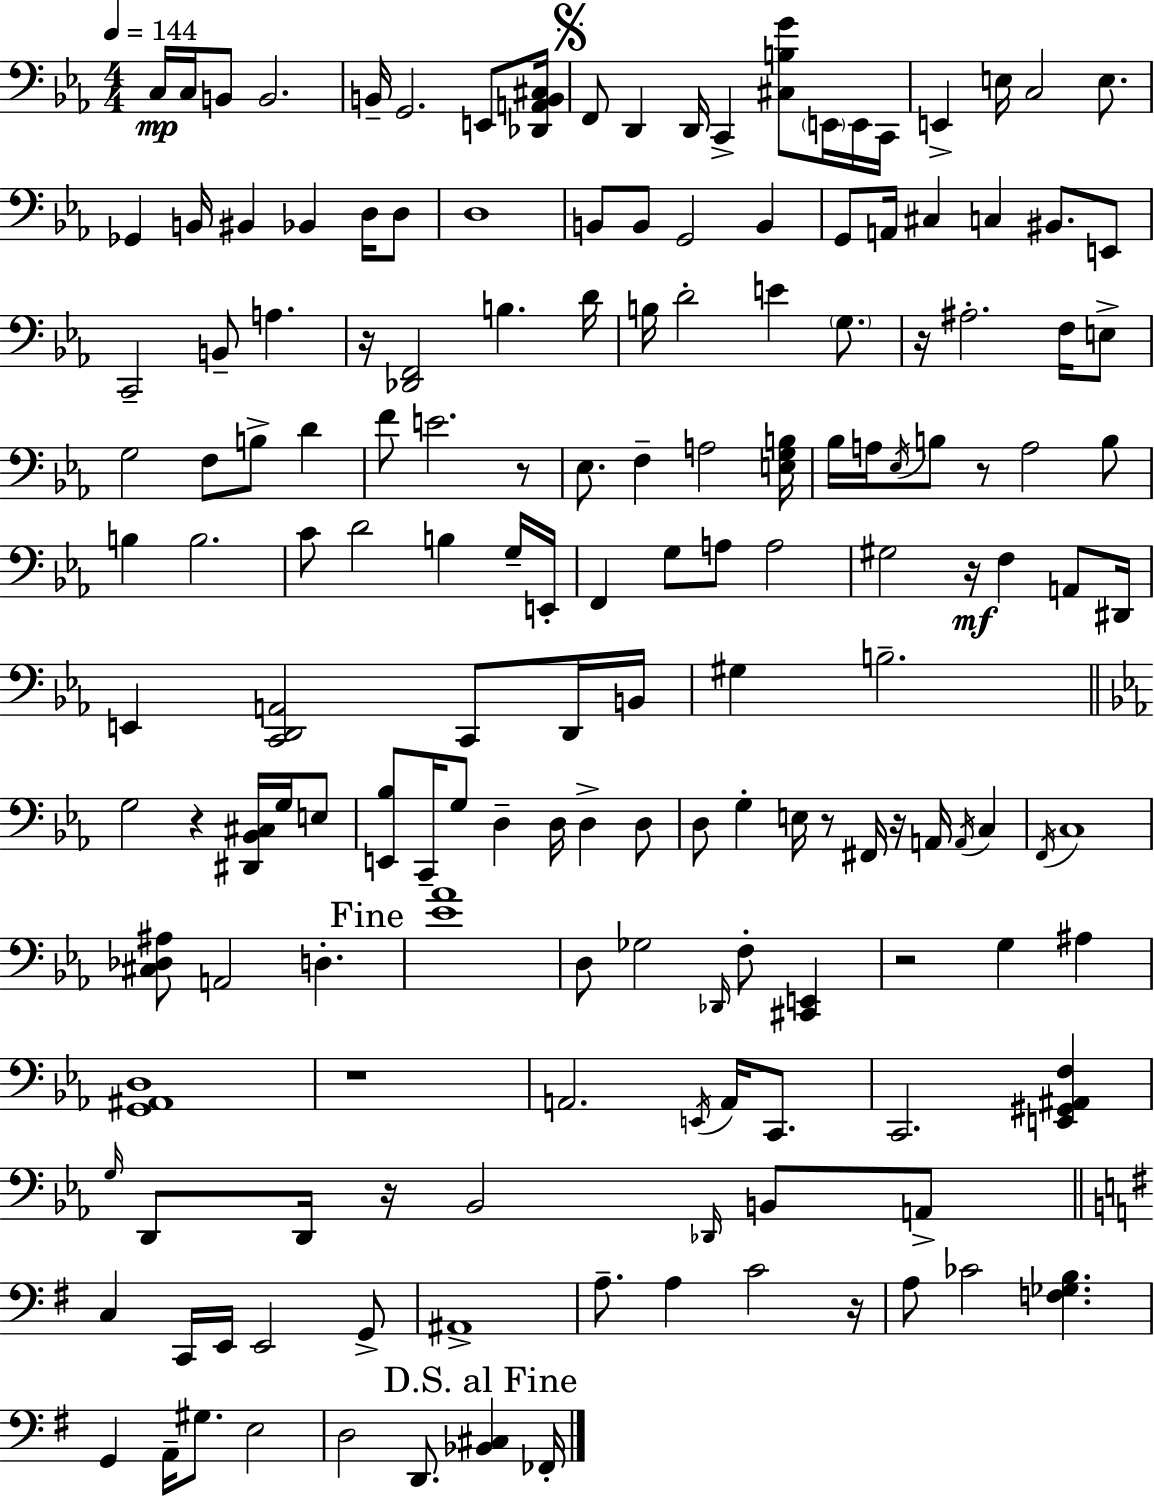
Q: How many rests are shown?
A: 12